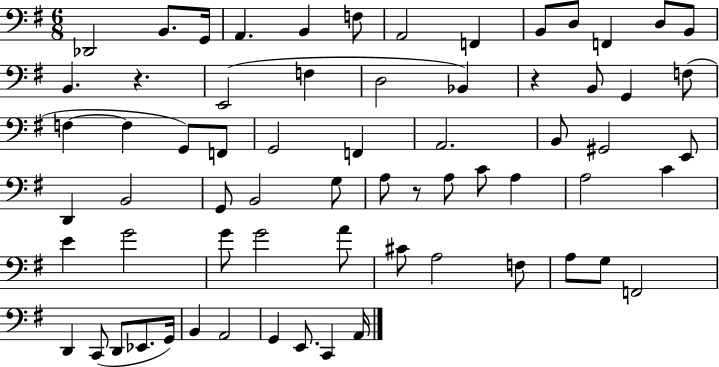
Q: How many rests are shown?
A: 3